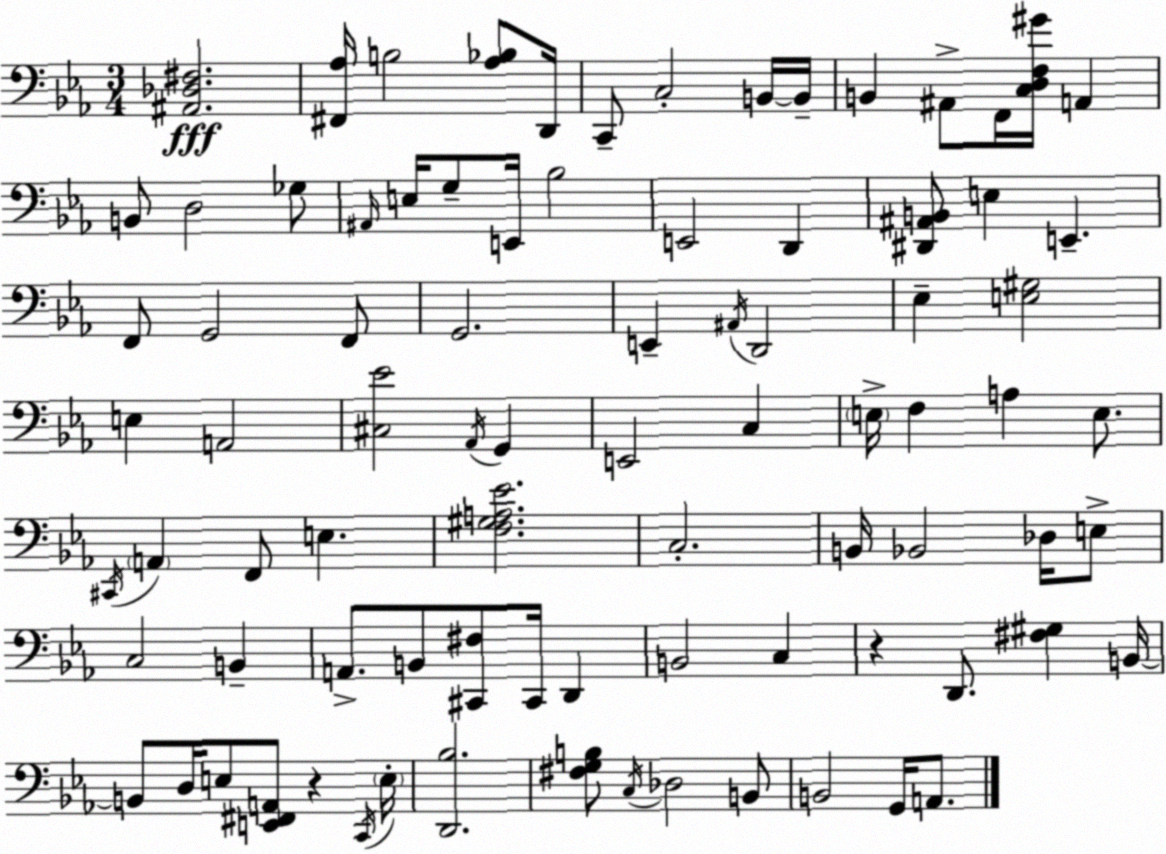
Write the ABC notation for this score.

X:1
T:
M:3/4
L:1/8
K:Cm clef=bass
!fff![^A,,_D,^F,]6 | [^F,,A,]/2 =B,4 [A,_B,] D,,/2 | !tenuto!C,, .C,4 =B,,/2- !tenuto!=B,,/2 | =B,,2 !accent!^A,, F,,/2 [C,D,F,^G]/2 =A,,2 |
=B,, D,4 _G, | {^A,,/2} =E,/2 !tenuto!G, =E,,/2 B,4 | =E,,4 D,,2 | [^D,,^A,,=B,,] =E,2 !tenuto!=E,,3 |
F,, G,,4 F,, | G,,6 | !tenuto!=E,,2 {/^A,,/2} D,,4 | !tenuto!E,2 [=E,^G,]4 |
=E,2 =A,,4 | [^C,E]4 {/A,,/2} G,,2 | =E,,4 C,2 | !accent!=E,/2 F,2 =A,2 =E,3/2 |
{/^C,,/2} =A,,2 F,, =E,3 | [F,^G,=A,E]6 | .C,6 | =B,,/2 _B,,4 _D,/2 !accent!=E, |
C,4 !tenuto!=B,,2 | !accent!=A,,3/2 =B,, [^C,,^F,] ^C,,/2 D,,2 | =B,,4 C,2 | z2 D,,3/2 [^F,^G,]2 =B,,/2- |
=B,, D,/2 =E, [=E,,^F,,=A,,] z2 {/C,,/2} .=E,/2 | [D,,B,]6 | [^F,G,=B,] {/C,/2} _D,4 =B,, | =B,,4 G,,/2 =A,,3/2 |]